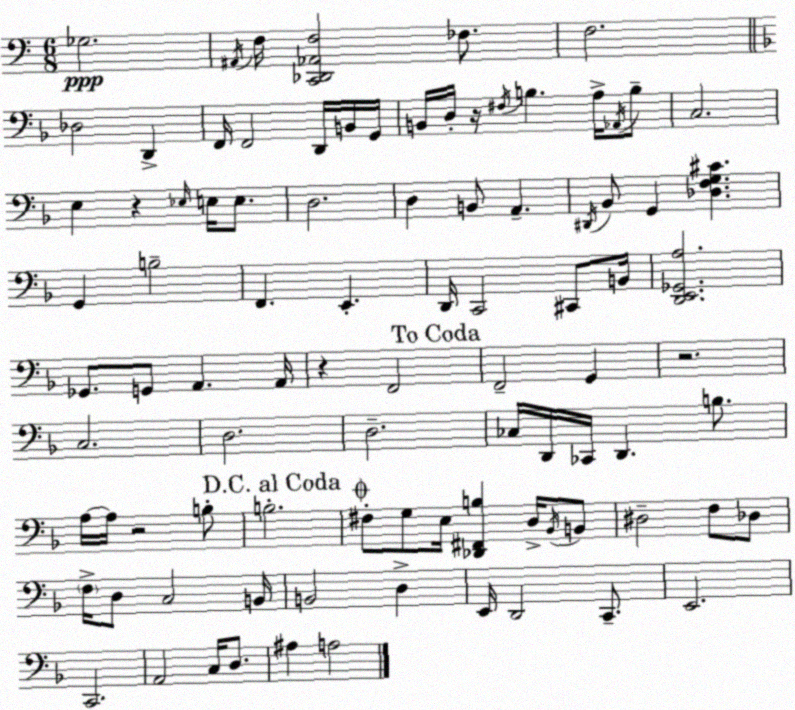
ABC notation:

X:1
T:
M:6/8
L:1/8
K:C clef=bass
!ppp!_G,6 | {/^A,,/2} F,/2 [C,,_D,,_A,,F,]4 _F,3/2 | F,6 ||
K:Dm clef=bass
_D,4 !accent!=D,,2 | F,,/2 F,,4 D,,/2 =B,,/2 G,,/2 | =B,,/2 .D,/2 z/2 {/^F,/2} =B,3 !accent!A,/2 {/_A,,/2} !tenuto!=B, | C,6 |
E,2 z2 {_E,/2} =E,/2 =E,3/2 | D,6 | D,2 =B,, !tenuto!A,,3 | {/^D,,/2} B,, G,,2 [_D,F,G,^C]3 |
G,,2 !tenuto!=B,4 | F,,3 .E,,3 | D,,/2 C,,4 ^C,, =B,,/2 | [D,,E,,_G,,A,]6 |
_G,,3/2 =G,, A,,3 A,,/2 | z2 F,,4 "^To Coda"| !tenuto!F,,4 G,,2 | z6 |
C,6 | D,6 | !tenuto!D,6 | _C,/2 D,,/2 _C,,/2 D,,3 =B,3/2 |
A,/2- A,/2 z4 .=B, | .=B,6 "^D.C. al Coda"| !coda!.^F, G, E,/2 [_D,,^F,,=B,]2 !accent!=D,/2 {/_B,,/2} =B,, | !tenuto!^D,4 F, _D, |
!accent!F,/2 D, C,4 =B,,/2 | =B,,4 !accent!D,2 | E,,/2 D,,4 !tenuto!C,,3/2 | E,,6 |
C,,6 | A,,4 C,/2 D,3/2 | ^A,2 =A,4 |]